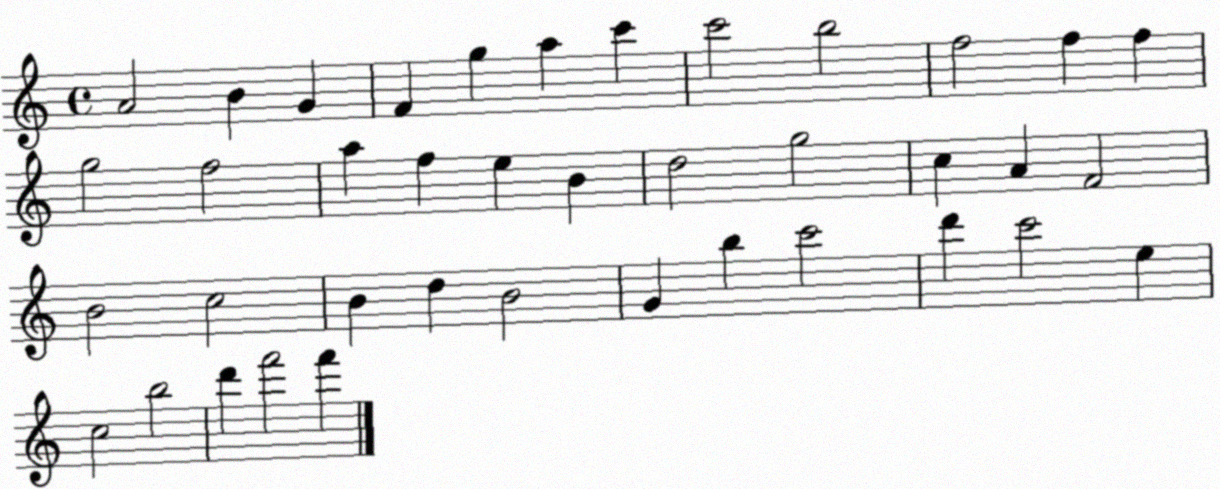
X:1
T:
M:C
L:1/8
K:C
A4 B2 G2 | F2 g2 a2 c'2 | c'4 b4 | f4 f2 f2 |
g4 f4 | a2 f2 e2 B2 | d4 g4 | c2 A2 F4 |
B4 c4 | B2 d2 B4 | G2 b2 c'4 | d'2 c'4 e2 |
c4 b4 | d'2 f'4 f'2 |]